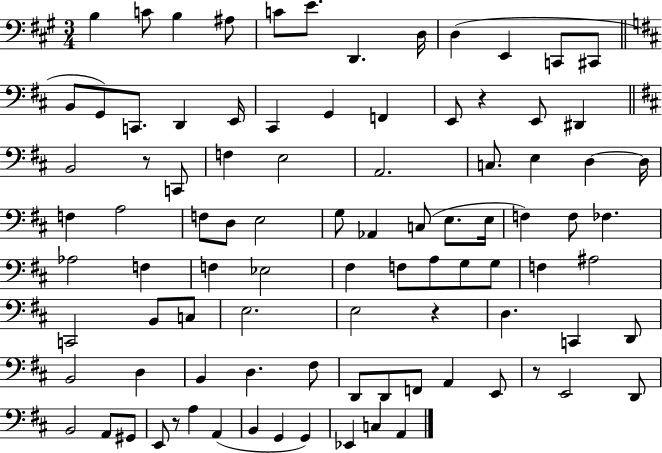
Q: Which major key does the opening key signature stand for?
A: A major